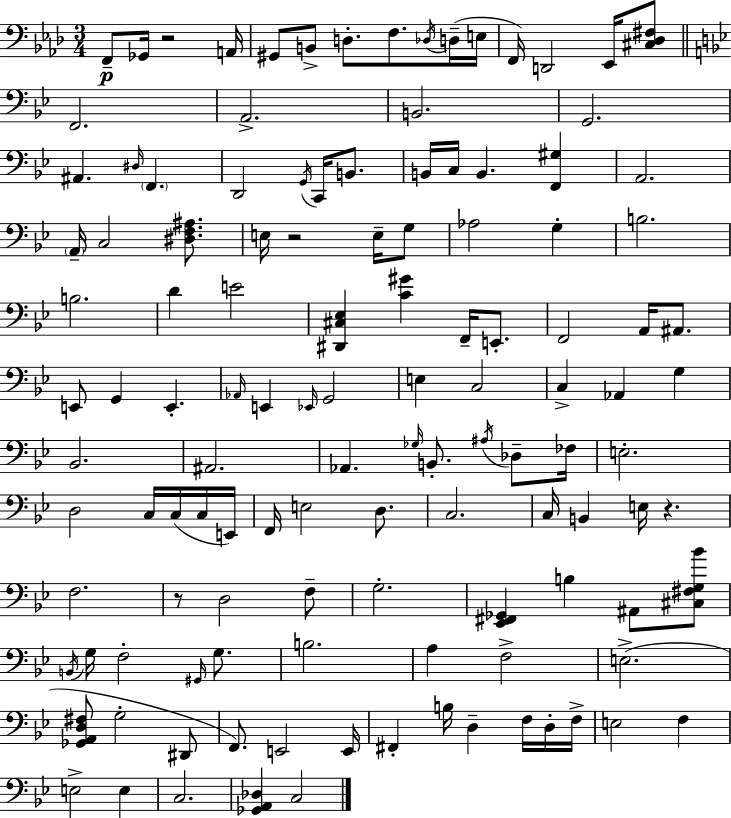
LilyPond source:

{
  \clef bass
  \numericTimeSignature
  \time 3/4
  \key aes \major
  f,8--\p ges,16 r2 a,16 | gis,8 b,8-> d8.-. f8. \acciaccatura { des16 }( d16-- e16 | f,16) d,2 ees,16 <cis des fis>8 | \bar "||" \break \key bes \major f,2. | a,2.-> | b,2. | g,2. | \break ais,4. \grace { dis16 } \parenthesize f,4. | d,2 \acciaccatura { g,16 } c,16 b,8. | b,16 c16 b,4. <f, gis>4 | a,2. | \break \parenthesize a,16-- c2 <dis f ais>8. | e16 r2 e16-- g8 | aes2 g4-. | b2. | \break b2. | d'4 e'2 | <dis, cis ees>4 <c' gis'>4 f,16-- e,8.-. | f,2 a,16 ais,8. | \break e,8 g,4 e,4.-. | \grace { aes,16 } e,4 \grace { ees,16 } g,2 | e4 c2 | c4-> aes,4 g4 | \break bes,2. | ais,2. | aes,4. \grace { ges16 } b,8.-. \acciaccatura { ais16 } des8-- fes16 | e2.-. | \break d2 c16 c16( c16 e,16) | f,16 e2 d8. | c2. | c16 b,4 e16 r4. | \break f2. | r8 d2 f8-- | g2.-. | <ees, fis, ges,>4 b4 ais,8 <cis fis g bes'>8 | \break \acciaccatura { b,16 } g16 f2-. \grace { gis,16 } g8. | b2. | a4 f2-> | e2.->( | \break <ges, a, d fis>8 g2-. dis,8 | f,8.) e,2 e,16 | fis,4-. b16 d4-- f16 d16-. f16-> | e2 f4 | \break e2-> e4 | c2. | <ges, a, des>4 c2 | \bar "|."
}